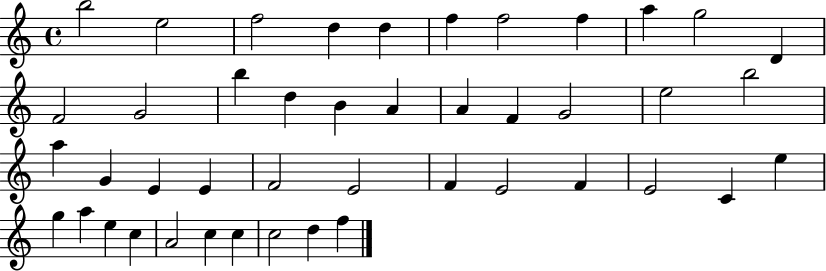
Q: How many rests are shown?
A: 0